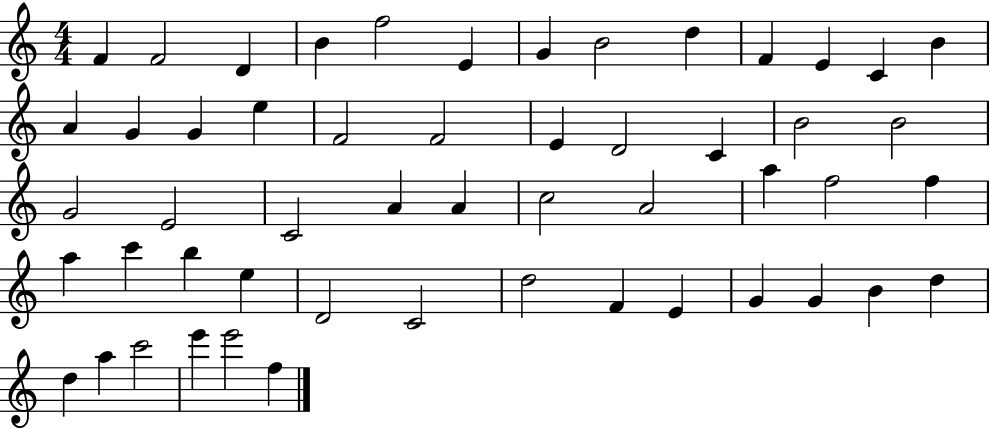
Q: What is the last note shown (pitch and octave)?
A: F5